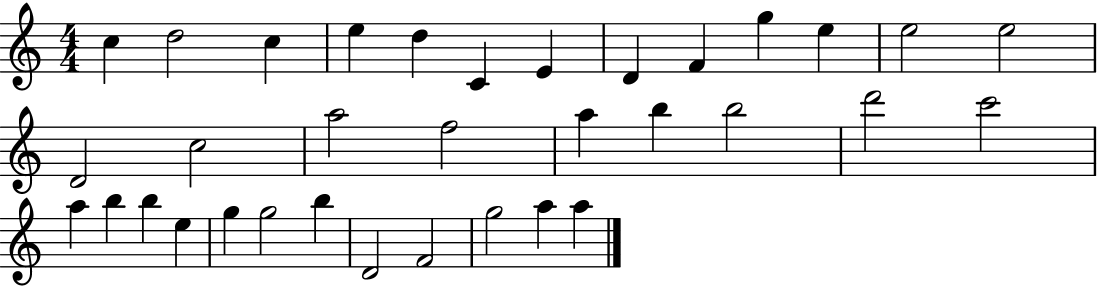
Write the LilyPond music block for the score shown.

{
  \clef treble
  \numericTimeSignature
  \time 4/4
  \key c \major
  c''4 d''2 c''4 | e''4 d''4 c'4 e'4 | d'4 f'4 g''4 e''4 | e''2 e''2 | \break d'2 c''2 | a''2 f''2 | a''4 b''4 b''2 | d'''2 c'''2 | \break a''4 b''4 b''4 e''4 | g''4 g''2 b''4 | d'2 f'2 | g''2 a''4 a''4 | \break \bar "|."
}